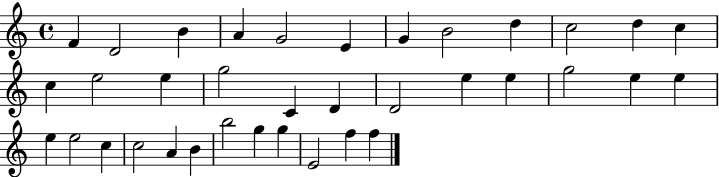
F4/q D4/h B4/q A4/q G4/h E4/q G4/q B4/h D5/q C5/h D5/q C5/q C5/q E5/h E5/q G5/h C4/q D4/q D4/h E5/q E5/q G5/h E5/q E5/q E5/q E5/h C5/q C5/h A4/q B4/q B5/h G5/q G5/q E4/h F5/q F5/q